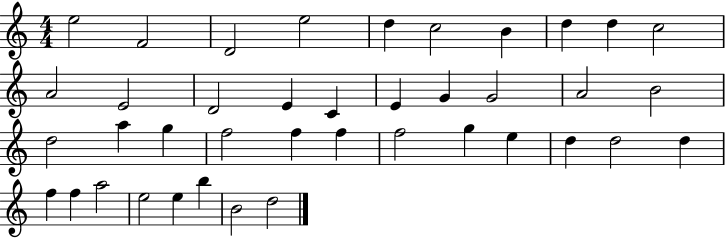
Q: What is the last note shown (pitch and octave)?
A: D5